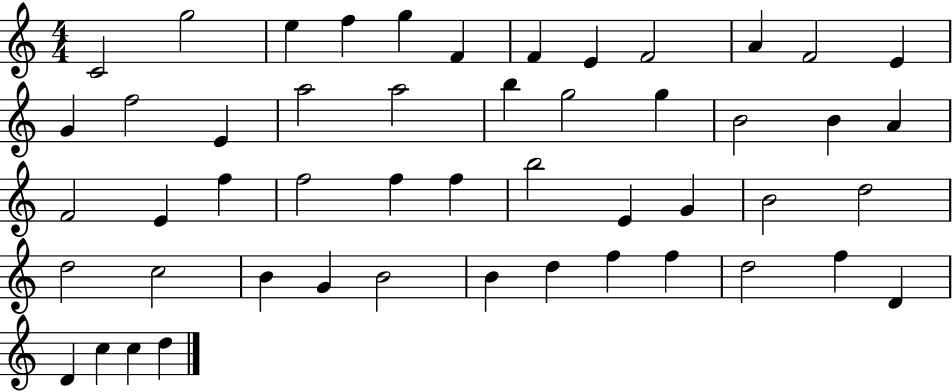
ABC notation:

X:1
T:
M:4/4
L:1/8
K:C
C4 g4 | e2 f2 g2 F2 | F2 E2 F4 | A2 F4 E2 |
G2 f4 E2 | a4 a4 | b2 g4 g2 | B4 B2 A2 |
F4 E2 f2 | f4 f2 f2 | b4 E2 G2 | B4 d4 |
d4 c4 | B2 G2 B4 | B2 d2 f2 f2 | d4 f2 D2 |
D2 c2 c2 d2 |]